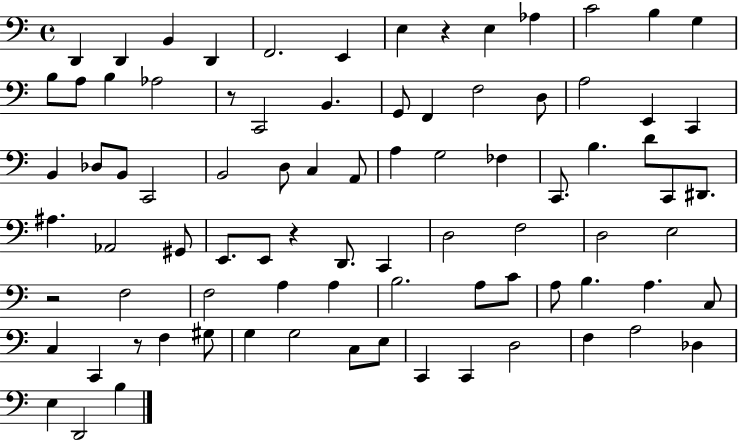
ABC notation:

X:1
T:
M:C
L:1/8
K:C clef=bass
D,,2 D,,2 B,,2 D,,2 | F,,6 E,,2 | E,2 z2 E,2 _A,2 | C4 B,2 G,2 |
B, A, B,2 _A,4 | z C,,4 B,,3 | G,, F,,2 F,4 D, | A,4 E,,2 C,,2 |
B,,2 _D, B,, C,,4 | B,,4 D, C,2 A,, | A,2 G,4 _F,2 | C,,3/2 B,3 D C,, ^D,,3/2 |
^A,3 _A,,4 ^G,, | E,,3/2 E,, z2 D,,3/2 C,,2 | D,4 F,4 | D,4 E,4 |
z4 F,4 | F,4 A,2 A,2 | B,6 A, C | A, B,3 A,3 C, |
C,2 C,,2 z F,2 ^G, | G,2 G,4 C, E, | C,,2 C,,2 D,4 | F,2 A,4 _D,2 |
E,2 D,,4 B,2 |]